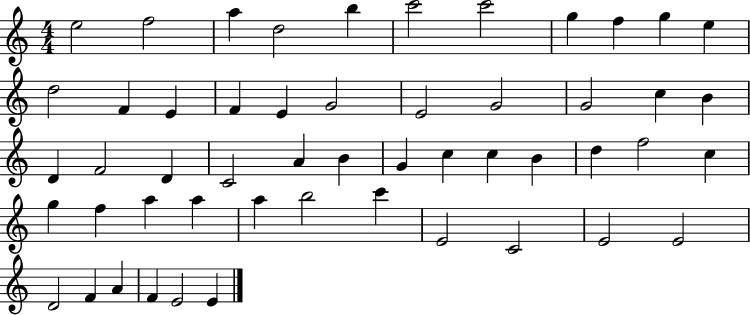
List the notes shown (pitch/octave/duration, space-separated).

E5/h F5/h A5/q D5/h B5/q C6/h C6/h G5/q F5/q G5/q E5/q D5/h F4/q E4/q F4/q E4/q G4/h E4/h G4/h G4/h C5/q B4/q D4/q F4/h D4/q C4/h A4/q B4/q G4/q C5/q C5/q B4/q D5/q F5/h C5/q G5/q F5/q A5/q A5/q A5/q B5/h C6/q E4/h C4/h E4/h E4/h D4/h F4/q A4/q F4/q E4/h E4/q